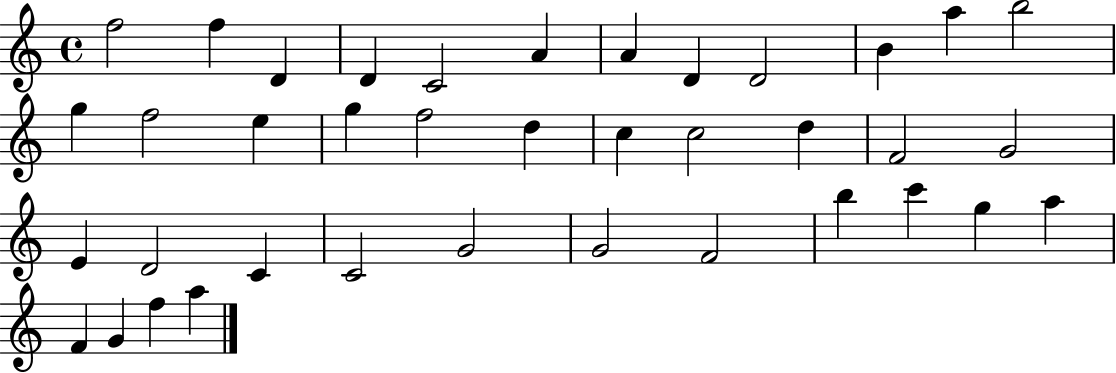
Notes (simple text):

F5/h F5/q D4/q D4/q C4/h A4/q A4/q D4/q D4/h B4/q A5/q B5/h G5/q F5/h E5/q G5/q F5/h D5/q C5/q C5/h D5/q F4/h G4/h E4/q D4/h C4/q C4/h G4/h G4/h F4/h B5/q C6/q G5/q A5/q F4/q G4/q F5/q A5/q